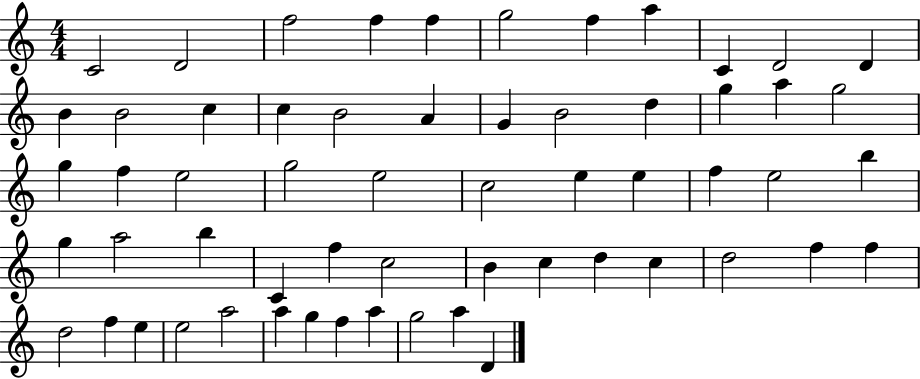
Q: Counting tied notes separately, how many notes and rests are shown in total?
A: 59